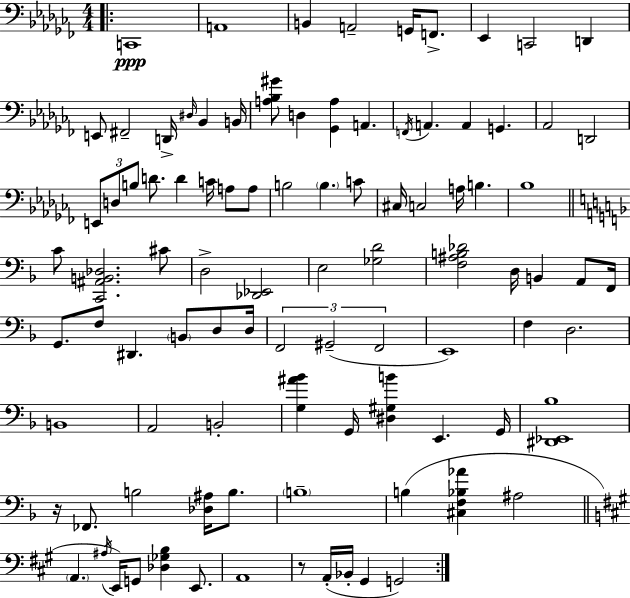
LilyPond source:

{
  \clef bass
  \numericTimeSignature
  \time 4/4
  \key aes \minor
  \repeat volta 2 { \bar ".|:" c,1\ppp | a,1 | b,4 a,2-- g,16 f,8.-> | ees,4 c,2 d,4 | \break e,8 fis,2-- d,16-> \grace { dis16 } bes,4 b,16 | <a bes gis'>8 d4 <ges, a>4 a,4. | \acciaccatura { f,16 } a,4. a,4 g,4. | aes,2 d,2 | \break \tuplet 3/2 { e,8 d8 b8 } d'8. d'4 c'16 a8 a8 | b2 \parenthesize b4. c'8 | cis16 c2 a16 b4. | bes1 | \break \bar "||" \break \key f \major c'8 <c, ais, b, des>2. cis'8 | d2-> <des, ees,>2 | e2 <ges d'>2 | <f ais b des'>2 d16 b,4 a,8 f,16 | \break g,8. f8 dis,4. \parenthesize b,8 d8 d16 | \tuplet 3/2 { f,2 gis,2--( f,2 } | e,1) | f4 d2. | \break b,1 | a,2 b,2-. | <g ais' bes'>4 g,16 <dis gis b'>4 e,4. g,16 | <dis, ees, bes>1 | \break r16 fes,8. b2 <des ais>16 b8. | \parenthesize b1-- | b4( <cis f bes aes'>4 ais2 | \bar "||" \break \key a \major \parenthesize a,4. \acciaccatura { ais16 }) e,16 g,8 <des ges b>4 e,8. | a,1 | r8 a,16-.( bes,16-. gis,4 g,2) | }
}